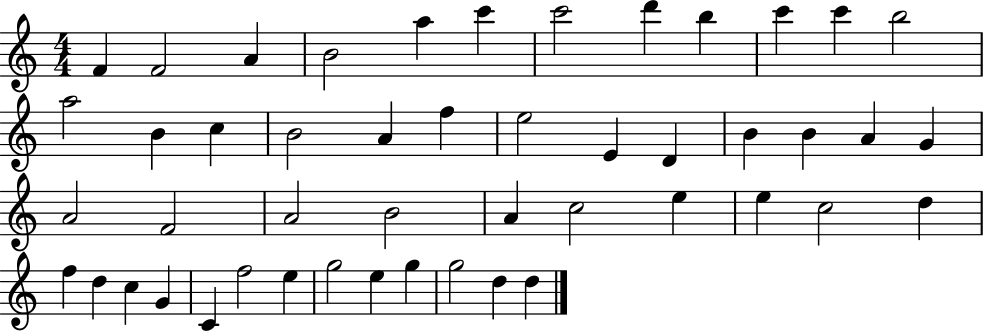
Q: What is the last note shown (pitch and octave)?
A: D5